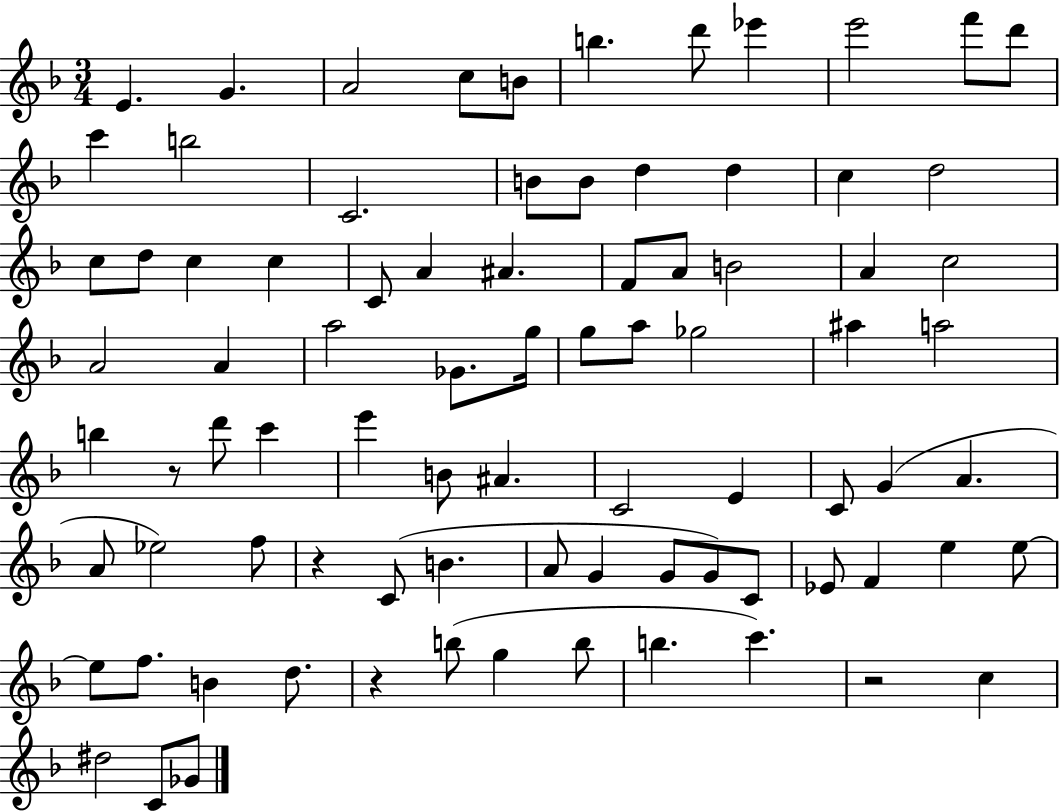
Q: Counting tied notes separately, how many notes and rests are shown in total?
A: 84